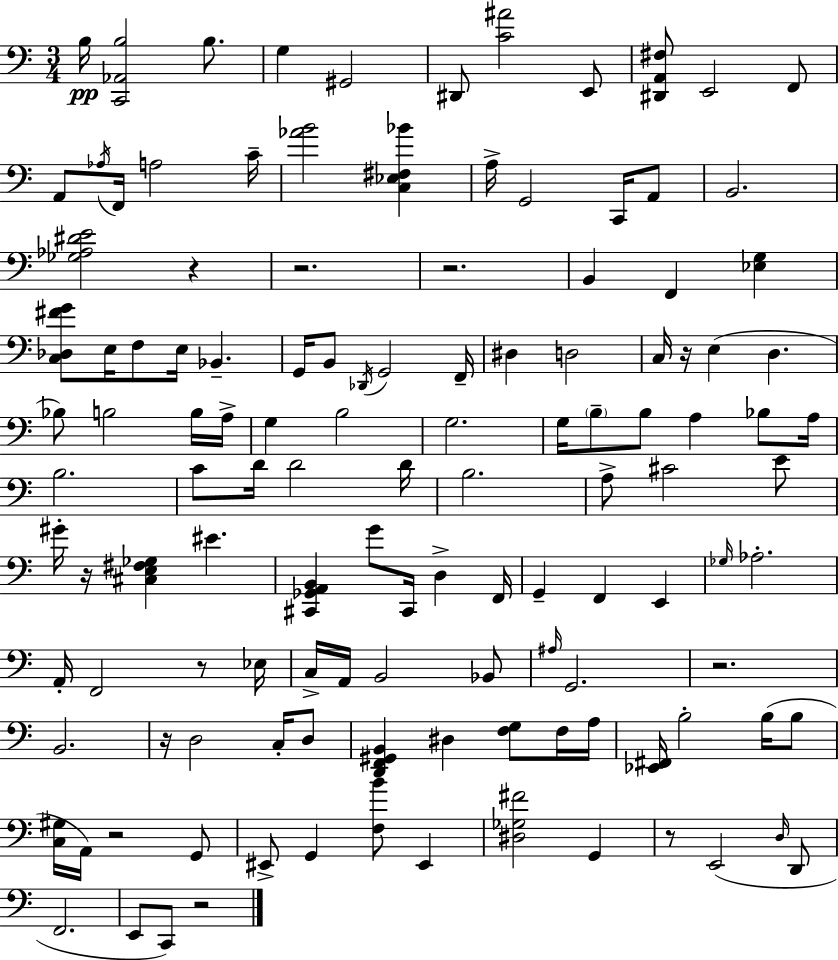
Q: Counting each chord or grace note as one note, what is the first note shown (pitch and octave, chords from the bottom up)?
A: B3